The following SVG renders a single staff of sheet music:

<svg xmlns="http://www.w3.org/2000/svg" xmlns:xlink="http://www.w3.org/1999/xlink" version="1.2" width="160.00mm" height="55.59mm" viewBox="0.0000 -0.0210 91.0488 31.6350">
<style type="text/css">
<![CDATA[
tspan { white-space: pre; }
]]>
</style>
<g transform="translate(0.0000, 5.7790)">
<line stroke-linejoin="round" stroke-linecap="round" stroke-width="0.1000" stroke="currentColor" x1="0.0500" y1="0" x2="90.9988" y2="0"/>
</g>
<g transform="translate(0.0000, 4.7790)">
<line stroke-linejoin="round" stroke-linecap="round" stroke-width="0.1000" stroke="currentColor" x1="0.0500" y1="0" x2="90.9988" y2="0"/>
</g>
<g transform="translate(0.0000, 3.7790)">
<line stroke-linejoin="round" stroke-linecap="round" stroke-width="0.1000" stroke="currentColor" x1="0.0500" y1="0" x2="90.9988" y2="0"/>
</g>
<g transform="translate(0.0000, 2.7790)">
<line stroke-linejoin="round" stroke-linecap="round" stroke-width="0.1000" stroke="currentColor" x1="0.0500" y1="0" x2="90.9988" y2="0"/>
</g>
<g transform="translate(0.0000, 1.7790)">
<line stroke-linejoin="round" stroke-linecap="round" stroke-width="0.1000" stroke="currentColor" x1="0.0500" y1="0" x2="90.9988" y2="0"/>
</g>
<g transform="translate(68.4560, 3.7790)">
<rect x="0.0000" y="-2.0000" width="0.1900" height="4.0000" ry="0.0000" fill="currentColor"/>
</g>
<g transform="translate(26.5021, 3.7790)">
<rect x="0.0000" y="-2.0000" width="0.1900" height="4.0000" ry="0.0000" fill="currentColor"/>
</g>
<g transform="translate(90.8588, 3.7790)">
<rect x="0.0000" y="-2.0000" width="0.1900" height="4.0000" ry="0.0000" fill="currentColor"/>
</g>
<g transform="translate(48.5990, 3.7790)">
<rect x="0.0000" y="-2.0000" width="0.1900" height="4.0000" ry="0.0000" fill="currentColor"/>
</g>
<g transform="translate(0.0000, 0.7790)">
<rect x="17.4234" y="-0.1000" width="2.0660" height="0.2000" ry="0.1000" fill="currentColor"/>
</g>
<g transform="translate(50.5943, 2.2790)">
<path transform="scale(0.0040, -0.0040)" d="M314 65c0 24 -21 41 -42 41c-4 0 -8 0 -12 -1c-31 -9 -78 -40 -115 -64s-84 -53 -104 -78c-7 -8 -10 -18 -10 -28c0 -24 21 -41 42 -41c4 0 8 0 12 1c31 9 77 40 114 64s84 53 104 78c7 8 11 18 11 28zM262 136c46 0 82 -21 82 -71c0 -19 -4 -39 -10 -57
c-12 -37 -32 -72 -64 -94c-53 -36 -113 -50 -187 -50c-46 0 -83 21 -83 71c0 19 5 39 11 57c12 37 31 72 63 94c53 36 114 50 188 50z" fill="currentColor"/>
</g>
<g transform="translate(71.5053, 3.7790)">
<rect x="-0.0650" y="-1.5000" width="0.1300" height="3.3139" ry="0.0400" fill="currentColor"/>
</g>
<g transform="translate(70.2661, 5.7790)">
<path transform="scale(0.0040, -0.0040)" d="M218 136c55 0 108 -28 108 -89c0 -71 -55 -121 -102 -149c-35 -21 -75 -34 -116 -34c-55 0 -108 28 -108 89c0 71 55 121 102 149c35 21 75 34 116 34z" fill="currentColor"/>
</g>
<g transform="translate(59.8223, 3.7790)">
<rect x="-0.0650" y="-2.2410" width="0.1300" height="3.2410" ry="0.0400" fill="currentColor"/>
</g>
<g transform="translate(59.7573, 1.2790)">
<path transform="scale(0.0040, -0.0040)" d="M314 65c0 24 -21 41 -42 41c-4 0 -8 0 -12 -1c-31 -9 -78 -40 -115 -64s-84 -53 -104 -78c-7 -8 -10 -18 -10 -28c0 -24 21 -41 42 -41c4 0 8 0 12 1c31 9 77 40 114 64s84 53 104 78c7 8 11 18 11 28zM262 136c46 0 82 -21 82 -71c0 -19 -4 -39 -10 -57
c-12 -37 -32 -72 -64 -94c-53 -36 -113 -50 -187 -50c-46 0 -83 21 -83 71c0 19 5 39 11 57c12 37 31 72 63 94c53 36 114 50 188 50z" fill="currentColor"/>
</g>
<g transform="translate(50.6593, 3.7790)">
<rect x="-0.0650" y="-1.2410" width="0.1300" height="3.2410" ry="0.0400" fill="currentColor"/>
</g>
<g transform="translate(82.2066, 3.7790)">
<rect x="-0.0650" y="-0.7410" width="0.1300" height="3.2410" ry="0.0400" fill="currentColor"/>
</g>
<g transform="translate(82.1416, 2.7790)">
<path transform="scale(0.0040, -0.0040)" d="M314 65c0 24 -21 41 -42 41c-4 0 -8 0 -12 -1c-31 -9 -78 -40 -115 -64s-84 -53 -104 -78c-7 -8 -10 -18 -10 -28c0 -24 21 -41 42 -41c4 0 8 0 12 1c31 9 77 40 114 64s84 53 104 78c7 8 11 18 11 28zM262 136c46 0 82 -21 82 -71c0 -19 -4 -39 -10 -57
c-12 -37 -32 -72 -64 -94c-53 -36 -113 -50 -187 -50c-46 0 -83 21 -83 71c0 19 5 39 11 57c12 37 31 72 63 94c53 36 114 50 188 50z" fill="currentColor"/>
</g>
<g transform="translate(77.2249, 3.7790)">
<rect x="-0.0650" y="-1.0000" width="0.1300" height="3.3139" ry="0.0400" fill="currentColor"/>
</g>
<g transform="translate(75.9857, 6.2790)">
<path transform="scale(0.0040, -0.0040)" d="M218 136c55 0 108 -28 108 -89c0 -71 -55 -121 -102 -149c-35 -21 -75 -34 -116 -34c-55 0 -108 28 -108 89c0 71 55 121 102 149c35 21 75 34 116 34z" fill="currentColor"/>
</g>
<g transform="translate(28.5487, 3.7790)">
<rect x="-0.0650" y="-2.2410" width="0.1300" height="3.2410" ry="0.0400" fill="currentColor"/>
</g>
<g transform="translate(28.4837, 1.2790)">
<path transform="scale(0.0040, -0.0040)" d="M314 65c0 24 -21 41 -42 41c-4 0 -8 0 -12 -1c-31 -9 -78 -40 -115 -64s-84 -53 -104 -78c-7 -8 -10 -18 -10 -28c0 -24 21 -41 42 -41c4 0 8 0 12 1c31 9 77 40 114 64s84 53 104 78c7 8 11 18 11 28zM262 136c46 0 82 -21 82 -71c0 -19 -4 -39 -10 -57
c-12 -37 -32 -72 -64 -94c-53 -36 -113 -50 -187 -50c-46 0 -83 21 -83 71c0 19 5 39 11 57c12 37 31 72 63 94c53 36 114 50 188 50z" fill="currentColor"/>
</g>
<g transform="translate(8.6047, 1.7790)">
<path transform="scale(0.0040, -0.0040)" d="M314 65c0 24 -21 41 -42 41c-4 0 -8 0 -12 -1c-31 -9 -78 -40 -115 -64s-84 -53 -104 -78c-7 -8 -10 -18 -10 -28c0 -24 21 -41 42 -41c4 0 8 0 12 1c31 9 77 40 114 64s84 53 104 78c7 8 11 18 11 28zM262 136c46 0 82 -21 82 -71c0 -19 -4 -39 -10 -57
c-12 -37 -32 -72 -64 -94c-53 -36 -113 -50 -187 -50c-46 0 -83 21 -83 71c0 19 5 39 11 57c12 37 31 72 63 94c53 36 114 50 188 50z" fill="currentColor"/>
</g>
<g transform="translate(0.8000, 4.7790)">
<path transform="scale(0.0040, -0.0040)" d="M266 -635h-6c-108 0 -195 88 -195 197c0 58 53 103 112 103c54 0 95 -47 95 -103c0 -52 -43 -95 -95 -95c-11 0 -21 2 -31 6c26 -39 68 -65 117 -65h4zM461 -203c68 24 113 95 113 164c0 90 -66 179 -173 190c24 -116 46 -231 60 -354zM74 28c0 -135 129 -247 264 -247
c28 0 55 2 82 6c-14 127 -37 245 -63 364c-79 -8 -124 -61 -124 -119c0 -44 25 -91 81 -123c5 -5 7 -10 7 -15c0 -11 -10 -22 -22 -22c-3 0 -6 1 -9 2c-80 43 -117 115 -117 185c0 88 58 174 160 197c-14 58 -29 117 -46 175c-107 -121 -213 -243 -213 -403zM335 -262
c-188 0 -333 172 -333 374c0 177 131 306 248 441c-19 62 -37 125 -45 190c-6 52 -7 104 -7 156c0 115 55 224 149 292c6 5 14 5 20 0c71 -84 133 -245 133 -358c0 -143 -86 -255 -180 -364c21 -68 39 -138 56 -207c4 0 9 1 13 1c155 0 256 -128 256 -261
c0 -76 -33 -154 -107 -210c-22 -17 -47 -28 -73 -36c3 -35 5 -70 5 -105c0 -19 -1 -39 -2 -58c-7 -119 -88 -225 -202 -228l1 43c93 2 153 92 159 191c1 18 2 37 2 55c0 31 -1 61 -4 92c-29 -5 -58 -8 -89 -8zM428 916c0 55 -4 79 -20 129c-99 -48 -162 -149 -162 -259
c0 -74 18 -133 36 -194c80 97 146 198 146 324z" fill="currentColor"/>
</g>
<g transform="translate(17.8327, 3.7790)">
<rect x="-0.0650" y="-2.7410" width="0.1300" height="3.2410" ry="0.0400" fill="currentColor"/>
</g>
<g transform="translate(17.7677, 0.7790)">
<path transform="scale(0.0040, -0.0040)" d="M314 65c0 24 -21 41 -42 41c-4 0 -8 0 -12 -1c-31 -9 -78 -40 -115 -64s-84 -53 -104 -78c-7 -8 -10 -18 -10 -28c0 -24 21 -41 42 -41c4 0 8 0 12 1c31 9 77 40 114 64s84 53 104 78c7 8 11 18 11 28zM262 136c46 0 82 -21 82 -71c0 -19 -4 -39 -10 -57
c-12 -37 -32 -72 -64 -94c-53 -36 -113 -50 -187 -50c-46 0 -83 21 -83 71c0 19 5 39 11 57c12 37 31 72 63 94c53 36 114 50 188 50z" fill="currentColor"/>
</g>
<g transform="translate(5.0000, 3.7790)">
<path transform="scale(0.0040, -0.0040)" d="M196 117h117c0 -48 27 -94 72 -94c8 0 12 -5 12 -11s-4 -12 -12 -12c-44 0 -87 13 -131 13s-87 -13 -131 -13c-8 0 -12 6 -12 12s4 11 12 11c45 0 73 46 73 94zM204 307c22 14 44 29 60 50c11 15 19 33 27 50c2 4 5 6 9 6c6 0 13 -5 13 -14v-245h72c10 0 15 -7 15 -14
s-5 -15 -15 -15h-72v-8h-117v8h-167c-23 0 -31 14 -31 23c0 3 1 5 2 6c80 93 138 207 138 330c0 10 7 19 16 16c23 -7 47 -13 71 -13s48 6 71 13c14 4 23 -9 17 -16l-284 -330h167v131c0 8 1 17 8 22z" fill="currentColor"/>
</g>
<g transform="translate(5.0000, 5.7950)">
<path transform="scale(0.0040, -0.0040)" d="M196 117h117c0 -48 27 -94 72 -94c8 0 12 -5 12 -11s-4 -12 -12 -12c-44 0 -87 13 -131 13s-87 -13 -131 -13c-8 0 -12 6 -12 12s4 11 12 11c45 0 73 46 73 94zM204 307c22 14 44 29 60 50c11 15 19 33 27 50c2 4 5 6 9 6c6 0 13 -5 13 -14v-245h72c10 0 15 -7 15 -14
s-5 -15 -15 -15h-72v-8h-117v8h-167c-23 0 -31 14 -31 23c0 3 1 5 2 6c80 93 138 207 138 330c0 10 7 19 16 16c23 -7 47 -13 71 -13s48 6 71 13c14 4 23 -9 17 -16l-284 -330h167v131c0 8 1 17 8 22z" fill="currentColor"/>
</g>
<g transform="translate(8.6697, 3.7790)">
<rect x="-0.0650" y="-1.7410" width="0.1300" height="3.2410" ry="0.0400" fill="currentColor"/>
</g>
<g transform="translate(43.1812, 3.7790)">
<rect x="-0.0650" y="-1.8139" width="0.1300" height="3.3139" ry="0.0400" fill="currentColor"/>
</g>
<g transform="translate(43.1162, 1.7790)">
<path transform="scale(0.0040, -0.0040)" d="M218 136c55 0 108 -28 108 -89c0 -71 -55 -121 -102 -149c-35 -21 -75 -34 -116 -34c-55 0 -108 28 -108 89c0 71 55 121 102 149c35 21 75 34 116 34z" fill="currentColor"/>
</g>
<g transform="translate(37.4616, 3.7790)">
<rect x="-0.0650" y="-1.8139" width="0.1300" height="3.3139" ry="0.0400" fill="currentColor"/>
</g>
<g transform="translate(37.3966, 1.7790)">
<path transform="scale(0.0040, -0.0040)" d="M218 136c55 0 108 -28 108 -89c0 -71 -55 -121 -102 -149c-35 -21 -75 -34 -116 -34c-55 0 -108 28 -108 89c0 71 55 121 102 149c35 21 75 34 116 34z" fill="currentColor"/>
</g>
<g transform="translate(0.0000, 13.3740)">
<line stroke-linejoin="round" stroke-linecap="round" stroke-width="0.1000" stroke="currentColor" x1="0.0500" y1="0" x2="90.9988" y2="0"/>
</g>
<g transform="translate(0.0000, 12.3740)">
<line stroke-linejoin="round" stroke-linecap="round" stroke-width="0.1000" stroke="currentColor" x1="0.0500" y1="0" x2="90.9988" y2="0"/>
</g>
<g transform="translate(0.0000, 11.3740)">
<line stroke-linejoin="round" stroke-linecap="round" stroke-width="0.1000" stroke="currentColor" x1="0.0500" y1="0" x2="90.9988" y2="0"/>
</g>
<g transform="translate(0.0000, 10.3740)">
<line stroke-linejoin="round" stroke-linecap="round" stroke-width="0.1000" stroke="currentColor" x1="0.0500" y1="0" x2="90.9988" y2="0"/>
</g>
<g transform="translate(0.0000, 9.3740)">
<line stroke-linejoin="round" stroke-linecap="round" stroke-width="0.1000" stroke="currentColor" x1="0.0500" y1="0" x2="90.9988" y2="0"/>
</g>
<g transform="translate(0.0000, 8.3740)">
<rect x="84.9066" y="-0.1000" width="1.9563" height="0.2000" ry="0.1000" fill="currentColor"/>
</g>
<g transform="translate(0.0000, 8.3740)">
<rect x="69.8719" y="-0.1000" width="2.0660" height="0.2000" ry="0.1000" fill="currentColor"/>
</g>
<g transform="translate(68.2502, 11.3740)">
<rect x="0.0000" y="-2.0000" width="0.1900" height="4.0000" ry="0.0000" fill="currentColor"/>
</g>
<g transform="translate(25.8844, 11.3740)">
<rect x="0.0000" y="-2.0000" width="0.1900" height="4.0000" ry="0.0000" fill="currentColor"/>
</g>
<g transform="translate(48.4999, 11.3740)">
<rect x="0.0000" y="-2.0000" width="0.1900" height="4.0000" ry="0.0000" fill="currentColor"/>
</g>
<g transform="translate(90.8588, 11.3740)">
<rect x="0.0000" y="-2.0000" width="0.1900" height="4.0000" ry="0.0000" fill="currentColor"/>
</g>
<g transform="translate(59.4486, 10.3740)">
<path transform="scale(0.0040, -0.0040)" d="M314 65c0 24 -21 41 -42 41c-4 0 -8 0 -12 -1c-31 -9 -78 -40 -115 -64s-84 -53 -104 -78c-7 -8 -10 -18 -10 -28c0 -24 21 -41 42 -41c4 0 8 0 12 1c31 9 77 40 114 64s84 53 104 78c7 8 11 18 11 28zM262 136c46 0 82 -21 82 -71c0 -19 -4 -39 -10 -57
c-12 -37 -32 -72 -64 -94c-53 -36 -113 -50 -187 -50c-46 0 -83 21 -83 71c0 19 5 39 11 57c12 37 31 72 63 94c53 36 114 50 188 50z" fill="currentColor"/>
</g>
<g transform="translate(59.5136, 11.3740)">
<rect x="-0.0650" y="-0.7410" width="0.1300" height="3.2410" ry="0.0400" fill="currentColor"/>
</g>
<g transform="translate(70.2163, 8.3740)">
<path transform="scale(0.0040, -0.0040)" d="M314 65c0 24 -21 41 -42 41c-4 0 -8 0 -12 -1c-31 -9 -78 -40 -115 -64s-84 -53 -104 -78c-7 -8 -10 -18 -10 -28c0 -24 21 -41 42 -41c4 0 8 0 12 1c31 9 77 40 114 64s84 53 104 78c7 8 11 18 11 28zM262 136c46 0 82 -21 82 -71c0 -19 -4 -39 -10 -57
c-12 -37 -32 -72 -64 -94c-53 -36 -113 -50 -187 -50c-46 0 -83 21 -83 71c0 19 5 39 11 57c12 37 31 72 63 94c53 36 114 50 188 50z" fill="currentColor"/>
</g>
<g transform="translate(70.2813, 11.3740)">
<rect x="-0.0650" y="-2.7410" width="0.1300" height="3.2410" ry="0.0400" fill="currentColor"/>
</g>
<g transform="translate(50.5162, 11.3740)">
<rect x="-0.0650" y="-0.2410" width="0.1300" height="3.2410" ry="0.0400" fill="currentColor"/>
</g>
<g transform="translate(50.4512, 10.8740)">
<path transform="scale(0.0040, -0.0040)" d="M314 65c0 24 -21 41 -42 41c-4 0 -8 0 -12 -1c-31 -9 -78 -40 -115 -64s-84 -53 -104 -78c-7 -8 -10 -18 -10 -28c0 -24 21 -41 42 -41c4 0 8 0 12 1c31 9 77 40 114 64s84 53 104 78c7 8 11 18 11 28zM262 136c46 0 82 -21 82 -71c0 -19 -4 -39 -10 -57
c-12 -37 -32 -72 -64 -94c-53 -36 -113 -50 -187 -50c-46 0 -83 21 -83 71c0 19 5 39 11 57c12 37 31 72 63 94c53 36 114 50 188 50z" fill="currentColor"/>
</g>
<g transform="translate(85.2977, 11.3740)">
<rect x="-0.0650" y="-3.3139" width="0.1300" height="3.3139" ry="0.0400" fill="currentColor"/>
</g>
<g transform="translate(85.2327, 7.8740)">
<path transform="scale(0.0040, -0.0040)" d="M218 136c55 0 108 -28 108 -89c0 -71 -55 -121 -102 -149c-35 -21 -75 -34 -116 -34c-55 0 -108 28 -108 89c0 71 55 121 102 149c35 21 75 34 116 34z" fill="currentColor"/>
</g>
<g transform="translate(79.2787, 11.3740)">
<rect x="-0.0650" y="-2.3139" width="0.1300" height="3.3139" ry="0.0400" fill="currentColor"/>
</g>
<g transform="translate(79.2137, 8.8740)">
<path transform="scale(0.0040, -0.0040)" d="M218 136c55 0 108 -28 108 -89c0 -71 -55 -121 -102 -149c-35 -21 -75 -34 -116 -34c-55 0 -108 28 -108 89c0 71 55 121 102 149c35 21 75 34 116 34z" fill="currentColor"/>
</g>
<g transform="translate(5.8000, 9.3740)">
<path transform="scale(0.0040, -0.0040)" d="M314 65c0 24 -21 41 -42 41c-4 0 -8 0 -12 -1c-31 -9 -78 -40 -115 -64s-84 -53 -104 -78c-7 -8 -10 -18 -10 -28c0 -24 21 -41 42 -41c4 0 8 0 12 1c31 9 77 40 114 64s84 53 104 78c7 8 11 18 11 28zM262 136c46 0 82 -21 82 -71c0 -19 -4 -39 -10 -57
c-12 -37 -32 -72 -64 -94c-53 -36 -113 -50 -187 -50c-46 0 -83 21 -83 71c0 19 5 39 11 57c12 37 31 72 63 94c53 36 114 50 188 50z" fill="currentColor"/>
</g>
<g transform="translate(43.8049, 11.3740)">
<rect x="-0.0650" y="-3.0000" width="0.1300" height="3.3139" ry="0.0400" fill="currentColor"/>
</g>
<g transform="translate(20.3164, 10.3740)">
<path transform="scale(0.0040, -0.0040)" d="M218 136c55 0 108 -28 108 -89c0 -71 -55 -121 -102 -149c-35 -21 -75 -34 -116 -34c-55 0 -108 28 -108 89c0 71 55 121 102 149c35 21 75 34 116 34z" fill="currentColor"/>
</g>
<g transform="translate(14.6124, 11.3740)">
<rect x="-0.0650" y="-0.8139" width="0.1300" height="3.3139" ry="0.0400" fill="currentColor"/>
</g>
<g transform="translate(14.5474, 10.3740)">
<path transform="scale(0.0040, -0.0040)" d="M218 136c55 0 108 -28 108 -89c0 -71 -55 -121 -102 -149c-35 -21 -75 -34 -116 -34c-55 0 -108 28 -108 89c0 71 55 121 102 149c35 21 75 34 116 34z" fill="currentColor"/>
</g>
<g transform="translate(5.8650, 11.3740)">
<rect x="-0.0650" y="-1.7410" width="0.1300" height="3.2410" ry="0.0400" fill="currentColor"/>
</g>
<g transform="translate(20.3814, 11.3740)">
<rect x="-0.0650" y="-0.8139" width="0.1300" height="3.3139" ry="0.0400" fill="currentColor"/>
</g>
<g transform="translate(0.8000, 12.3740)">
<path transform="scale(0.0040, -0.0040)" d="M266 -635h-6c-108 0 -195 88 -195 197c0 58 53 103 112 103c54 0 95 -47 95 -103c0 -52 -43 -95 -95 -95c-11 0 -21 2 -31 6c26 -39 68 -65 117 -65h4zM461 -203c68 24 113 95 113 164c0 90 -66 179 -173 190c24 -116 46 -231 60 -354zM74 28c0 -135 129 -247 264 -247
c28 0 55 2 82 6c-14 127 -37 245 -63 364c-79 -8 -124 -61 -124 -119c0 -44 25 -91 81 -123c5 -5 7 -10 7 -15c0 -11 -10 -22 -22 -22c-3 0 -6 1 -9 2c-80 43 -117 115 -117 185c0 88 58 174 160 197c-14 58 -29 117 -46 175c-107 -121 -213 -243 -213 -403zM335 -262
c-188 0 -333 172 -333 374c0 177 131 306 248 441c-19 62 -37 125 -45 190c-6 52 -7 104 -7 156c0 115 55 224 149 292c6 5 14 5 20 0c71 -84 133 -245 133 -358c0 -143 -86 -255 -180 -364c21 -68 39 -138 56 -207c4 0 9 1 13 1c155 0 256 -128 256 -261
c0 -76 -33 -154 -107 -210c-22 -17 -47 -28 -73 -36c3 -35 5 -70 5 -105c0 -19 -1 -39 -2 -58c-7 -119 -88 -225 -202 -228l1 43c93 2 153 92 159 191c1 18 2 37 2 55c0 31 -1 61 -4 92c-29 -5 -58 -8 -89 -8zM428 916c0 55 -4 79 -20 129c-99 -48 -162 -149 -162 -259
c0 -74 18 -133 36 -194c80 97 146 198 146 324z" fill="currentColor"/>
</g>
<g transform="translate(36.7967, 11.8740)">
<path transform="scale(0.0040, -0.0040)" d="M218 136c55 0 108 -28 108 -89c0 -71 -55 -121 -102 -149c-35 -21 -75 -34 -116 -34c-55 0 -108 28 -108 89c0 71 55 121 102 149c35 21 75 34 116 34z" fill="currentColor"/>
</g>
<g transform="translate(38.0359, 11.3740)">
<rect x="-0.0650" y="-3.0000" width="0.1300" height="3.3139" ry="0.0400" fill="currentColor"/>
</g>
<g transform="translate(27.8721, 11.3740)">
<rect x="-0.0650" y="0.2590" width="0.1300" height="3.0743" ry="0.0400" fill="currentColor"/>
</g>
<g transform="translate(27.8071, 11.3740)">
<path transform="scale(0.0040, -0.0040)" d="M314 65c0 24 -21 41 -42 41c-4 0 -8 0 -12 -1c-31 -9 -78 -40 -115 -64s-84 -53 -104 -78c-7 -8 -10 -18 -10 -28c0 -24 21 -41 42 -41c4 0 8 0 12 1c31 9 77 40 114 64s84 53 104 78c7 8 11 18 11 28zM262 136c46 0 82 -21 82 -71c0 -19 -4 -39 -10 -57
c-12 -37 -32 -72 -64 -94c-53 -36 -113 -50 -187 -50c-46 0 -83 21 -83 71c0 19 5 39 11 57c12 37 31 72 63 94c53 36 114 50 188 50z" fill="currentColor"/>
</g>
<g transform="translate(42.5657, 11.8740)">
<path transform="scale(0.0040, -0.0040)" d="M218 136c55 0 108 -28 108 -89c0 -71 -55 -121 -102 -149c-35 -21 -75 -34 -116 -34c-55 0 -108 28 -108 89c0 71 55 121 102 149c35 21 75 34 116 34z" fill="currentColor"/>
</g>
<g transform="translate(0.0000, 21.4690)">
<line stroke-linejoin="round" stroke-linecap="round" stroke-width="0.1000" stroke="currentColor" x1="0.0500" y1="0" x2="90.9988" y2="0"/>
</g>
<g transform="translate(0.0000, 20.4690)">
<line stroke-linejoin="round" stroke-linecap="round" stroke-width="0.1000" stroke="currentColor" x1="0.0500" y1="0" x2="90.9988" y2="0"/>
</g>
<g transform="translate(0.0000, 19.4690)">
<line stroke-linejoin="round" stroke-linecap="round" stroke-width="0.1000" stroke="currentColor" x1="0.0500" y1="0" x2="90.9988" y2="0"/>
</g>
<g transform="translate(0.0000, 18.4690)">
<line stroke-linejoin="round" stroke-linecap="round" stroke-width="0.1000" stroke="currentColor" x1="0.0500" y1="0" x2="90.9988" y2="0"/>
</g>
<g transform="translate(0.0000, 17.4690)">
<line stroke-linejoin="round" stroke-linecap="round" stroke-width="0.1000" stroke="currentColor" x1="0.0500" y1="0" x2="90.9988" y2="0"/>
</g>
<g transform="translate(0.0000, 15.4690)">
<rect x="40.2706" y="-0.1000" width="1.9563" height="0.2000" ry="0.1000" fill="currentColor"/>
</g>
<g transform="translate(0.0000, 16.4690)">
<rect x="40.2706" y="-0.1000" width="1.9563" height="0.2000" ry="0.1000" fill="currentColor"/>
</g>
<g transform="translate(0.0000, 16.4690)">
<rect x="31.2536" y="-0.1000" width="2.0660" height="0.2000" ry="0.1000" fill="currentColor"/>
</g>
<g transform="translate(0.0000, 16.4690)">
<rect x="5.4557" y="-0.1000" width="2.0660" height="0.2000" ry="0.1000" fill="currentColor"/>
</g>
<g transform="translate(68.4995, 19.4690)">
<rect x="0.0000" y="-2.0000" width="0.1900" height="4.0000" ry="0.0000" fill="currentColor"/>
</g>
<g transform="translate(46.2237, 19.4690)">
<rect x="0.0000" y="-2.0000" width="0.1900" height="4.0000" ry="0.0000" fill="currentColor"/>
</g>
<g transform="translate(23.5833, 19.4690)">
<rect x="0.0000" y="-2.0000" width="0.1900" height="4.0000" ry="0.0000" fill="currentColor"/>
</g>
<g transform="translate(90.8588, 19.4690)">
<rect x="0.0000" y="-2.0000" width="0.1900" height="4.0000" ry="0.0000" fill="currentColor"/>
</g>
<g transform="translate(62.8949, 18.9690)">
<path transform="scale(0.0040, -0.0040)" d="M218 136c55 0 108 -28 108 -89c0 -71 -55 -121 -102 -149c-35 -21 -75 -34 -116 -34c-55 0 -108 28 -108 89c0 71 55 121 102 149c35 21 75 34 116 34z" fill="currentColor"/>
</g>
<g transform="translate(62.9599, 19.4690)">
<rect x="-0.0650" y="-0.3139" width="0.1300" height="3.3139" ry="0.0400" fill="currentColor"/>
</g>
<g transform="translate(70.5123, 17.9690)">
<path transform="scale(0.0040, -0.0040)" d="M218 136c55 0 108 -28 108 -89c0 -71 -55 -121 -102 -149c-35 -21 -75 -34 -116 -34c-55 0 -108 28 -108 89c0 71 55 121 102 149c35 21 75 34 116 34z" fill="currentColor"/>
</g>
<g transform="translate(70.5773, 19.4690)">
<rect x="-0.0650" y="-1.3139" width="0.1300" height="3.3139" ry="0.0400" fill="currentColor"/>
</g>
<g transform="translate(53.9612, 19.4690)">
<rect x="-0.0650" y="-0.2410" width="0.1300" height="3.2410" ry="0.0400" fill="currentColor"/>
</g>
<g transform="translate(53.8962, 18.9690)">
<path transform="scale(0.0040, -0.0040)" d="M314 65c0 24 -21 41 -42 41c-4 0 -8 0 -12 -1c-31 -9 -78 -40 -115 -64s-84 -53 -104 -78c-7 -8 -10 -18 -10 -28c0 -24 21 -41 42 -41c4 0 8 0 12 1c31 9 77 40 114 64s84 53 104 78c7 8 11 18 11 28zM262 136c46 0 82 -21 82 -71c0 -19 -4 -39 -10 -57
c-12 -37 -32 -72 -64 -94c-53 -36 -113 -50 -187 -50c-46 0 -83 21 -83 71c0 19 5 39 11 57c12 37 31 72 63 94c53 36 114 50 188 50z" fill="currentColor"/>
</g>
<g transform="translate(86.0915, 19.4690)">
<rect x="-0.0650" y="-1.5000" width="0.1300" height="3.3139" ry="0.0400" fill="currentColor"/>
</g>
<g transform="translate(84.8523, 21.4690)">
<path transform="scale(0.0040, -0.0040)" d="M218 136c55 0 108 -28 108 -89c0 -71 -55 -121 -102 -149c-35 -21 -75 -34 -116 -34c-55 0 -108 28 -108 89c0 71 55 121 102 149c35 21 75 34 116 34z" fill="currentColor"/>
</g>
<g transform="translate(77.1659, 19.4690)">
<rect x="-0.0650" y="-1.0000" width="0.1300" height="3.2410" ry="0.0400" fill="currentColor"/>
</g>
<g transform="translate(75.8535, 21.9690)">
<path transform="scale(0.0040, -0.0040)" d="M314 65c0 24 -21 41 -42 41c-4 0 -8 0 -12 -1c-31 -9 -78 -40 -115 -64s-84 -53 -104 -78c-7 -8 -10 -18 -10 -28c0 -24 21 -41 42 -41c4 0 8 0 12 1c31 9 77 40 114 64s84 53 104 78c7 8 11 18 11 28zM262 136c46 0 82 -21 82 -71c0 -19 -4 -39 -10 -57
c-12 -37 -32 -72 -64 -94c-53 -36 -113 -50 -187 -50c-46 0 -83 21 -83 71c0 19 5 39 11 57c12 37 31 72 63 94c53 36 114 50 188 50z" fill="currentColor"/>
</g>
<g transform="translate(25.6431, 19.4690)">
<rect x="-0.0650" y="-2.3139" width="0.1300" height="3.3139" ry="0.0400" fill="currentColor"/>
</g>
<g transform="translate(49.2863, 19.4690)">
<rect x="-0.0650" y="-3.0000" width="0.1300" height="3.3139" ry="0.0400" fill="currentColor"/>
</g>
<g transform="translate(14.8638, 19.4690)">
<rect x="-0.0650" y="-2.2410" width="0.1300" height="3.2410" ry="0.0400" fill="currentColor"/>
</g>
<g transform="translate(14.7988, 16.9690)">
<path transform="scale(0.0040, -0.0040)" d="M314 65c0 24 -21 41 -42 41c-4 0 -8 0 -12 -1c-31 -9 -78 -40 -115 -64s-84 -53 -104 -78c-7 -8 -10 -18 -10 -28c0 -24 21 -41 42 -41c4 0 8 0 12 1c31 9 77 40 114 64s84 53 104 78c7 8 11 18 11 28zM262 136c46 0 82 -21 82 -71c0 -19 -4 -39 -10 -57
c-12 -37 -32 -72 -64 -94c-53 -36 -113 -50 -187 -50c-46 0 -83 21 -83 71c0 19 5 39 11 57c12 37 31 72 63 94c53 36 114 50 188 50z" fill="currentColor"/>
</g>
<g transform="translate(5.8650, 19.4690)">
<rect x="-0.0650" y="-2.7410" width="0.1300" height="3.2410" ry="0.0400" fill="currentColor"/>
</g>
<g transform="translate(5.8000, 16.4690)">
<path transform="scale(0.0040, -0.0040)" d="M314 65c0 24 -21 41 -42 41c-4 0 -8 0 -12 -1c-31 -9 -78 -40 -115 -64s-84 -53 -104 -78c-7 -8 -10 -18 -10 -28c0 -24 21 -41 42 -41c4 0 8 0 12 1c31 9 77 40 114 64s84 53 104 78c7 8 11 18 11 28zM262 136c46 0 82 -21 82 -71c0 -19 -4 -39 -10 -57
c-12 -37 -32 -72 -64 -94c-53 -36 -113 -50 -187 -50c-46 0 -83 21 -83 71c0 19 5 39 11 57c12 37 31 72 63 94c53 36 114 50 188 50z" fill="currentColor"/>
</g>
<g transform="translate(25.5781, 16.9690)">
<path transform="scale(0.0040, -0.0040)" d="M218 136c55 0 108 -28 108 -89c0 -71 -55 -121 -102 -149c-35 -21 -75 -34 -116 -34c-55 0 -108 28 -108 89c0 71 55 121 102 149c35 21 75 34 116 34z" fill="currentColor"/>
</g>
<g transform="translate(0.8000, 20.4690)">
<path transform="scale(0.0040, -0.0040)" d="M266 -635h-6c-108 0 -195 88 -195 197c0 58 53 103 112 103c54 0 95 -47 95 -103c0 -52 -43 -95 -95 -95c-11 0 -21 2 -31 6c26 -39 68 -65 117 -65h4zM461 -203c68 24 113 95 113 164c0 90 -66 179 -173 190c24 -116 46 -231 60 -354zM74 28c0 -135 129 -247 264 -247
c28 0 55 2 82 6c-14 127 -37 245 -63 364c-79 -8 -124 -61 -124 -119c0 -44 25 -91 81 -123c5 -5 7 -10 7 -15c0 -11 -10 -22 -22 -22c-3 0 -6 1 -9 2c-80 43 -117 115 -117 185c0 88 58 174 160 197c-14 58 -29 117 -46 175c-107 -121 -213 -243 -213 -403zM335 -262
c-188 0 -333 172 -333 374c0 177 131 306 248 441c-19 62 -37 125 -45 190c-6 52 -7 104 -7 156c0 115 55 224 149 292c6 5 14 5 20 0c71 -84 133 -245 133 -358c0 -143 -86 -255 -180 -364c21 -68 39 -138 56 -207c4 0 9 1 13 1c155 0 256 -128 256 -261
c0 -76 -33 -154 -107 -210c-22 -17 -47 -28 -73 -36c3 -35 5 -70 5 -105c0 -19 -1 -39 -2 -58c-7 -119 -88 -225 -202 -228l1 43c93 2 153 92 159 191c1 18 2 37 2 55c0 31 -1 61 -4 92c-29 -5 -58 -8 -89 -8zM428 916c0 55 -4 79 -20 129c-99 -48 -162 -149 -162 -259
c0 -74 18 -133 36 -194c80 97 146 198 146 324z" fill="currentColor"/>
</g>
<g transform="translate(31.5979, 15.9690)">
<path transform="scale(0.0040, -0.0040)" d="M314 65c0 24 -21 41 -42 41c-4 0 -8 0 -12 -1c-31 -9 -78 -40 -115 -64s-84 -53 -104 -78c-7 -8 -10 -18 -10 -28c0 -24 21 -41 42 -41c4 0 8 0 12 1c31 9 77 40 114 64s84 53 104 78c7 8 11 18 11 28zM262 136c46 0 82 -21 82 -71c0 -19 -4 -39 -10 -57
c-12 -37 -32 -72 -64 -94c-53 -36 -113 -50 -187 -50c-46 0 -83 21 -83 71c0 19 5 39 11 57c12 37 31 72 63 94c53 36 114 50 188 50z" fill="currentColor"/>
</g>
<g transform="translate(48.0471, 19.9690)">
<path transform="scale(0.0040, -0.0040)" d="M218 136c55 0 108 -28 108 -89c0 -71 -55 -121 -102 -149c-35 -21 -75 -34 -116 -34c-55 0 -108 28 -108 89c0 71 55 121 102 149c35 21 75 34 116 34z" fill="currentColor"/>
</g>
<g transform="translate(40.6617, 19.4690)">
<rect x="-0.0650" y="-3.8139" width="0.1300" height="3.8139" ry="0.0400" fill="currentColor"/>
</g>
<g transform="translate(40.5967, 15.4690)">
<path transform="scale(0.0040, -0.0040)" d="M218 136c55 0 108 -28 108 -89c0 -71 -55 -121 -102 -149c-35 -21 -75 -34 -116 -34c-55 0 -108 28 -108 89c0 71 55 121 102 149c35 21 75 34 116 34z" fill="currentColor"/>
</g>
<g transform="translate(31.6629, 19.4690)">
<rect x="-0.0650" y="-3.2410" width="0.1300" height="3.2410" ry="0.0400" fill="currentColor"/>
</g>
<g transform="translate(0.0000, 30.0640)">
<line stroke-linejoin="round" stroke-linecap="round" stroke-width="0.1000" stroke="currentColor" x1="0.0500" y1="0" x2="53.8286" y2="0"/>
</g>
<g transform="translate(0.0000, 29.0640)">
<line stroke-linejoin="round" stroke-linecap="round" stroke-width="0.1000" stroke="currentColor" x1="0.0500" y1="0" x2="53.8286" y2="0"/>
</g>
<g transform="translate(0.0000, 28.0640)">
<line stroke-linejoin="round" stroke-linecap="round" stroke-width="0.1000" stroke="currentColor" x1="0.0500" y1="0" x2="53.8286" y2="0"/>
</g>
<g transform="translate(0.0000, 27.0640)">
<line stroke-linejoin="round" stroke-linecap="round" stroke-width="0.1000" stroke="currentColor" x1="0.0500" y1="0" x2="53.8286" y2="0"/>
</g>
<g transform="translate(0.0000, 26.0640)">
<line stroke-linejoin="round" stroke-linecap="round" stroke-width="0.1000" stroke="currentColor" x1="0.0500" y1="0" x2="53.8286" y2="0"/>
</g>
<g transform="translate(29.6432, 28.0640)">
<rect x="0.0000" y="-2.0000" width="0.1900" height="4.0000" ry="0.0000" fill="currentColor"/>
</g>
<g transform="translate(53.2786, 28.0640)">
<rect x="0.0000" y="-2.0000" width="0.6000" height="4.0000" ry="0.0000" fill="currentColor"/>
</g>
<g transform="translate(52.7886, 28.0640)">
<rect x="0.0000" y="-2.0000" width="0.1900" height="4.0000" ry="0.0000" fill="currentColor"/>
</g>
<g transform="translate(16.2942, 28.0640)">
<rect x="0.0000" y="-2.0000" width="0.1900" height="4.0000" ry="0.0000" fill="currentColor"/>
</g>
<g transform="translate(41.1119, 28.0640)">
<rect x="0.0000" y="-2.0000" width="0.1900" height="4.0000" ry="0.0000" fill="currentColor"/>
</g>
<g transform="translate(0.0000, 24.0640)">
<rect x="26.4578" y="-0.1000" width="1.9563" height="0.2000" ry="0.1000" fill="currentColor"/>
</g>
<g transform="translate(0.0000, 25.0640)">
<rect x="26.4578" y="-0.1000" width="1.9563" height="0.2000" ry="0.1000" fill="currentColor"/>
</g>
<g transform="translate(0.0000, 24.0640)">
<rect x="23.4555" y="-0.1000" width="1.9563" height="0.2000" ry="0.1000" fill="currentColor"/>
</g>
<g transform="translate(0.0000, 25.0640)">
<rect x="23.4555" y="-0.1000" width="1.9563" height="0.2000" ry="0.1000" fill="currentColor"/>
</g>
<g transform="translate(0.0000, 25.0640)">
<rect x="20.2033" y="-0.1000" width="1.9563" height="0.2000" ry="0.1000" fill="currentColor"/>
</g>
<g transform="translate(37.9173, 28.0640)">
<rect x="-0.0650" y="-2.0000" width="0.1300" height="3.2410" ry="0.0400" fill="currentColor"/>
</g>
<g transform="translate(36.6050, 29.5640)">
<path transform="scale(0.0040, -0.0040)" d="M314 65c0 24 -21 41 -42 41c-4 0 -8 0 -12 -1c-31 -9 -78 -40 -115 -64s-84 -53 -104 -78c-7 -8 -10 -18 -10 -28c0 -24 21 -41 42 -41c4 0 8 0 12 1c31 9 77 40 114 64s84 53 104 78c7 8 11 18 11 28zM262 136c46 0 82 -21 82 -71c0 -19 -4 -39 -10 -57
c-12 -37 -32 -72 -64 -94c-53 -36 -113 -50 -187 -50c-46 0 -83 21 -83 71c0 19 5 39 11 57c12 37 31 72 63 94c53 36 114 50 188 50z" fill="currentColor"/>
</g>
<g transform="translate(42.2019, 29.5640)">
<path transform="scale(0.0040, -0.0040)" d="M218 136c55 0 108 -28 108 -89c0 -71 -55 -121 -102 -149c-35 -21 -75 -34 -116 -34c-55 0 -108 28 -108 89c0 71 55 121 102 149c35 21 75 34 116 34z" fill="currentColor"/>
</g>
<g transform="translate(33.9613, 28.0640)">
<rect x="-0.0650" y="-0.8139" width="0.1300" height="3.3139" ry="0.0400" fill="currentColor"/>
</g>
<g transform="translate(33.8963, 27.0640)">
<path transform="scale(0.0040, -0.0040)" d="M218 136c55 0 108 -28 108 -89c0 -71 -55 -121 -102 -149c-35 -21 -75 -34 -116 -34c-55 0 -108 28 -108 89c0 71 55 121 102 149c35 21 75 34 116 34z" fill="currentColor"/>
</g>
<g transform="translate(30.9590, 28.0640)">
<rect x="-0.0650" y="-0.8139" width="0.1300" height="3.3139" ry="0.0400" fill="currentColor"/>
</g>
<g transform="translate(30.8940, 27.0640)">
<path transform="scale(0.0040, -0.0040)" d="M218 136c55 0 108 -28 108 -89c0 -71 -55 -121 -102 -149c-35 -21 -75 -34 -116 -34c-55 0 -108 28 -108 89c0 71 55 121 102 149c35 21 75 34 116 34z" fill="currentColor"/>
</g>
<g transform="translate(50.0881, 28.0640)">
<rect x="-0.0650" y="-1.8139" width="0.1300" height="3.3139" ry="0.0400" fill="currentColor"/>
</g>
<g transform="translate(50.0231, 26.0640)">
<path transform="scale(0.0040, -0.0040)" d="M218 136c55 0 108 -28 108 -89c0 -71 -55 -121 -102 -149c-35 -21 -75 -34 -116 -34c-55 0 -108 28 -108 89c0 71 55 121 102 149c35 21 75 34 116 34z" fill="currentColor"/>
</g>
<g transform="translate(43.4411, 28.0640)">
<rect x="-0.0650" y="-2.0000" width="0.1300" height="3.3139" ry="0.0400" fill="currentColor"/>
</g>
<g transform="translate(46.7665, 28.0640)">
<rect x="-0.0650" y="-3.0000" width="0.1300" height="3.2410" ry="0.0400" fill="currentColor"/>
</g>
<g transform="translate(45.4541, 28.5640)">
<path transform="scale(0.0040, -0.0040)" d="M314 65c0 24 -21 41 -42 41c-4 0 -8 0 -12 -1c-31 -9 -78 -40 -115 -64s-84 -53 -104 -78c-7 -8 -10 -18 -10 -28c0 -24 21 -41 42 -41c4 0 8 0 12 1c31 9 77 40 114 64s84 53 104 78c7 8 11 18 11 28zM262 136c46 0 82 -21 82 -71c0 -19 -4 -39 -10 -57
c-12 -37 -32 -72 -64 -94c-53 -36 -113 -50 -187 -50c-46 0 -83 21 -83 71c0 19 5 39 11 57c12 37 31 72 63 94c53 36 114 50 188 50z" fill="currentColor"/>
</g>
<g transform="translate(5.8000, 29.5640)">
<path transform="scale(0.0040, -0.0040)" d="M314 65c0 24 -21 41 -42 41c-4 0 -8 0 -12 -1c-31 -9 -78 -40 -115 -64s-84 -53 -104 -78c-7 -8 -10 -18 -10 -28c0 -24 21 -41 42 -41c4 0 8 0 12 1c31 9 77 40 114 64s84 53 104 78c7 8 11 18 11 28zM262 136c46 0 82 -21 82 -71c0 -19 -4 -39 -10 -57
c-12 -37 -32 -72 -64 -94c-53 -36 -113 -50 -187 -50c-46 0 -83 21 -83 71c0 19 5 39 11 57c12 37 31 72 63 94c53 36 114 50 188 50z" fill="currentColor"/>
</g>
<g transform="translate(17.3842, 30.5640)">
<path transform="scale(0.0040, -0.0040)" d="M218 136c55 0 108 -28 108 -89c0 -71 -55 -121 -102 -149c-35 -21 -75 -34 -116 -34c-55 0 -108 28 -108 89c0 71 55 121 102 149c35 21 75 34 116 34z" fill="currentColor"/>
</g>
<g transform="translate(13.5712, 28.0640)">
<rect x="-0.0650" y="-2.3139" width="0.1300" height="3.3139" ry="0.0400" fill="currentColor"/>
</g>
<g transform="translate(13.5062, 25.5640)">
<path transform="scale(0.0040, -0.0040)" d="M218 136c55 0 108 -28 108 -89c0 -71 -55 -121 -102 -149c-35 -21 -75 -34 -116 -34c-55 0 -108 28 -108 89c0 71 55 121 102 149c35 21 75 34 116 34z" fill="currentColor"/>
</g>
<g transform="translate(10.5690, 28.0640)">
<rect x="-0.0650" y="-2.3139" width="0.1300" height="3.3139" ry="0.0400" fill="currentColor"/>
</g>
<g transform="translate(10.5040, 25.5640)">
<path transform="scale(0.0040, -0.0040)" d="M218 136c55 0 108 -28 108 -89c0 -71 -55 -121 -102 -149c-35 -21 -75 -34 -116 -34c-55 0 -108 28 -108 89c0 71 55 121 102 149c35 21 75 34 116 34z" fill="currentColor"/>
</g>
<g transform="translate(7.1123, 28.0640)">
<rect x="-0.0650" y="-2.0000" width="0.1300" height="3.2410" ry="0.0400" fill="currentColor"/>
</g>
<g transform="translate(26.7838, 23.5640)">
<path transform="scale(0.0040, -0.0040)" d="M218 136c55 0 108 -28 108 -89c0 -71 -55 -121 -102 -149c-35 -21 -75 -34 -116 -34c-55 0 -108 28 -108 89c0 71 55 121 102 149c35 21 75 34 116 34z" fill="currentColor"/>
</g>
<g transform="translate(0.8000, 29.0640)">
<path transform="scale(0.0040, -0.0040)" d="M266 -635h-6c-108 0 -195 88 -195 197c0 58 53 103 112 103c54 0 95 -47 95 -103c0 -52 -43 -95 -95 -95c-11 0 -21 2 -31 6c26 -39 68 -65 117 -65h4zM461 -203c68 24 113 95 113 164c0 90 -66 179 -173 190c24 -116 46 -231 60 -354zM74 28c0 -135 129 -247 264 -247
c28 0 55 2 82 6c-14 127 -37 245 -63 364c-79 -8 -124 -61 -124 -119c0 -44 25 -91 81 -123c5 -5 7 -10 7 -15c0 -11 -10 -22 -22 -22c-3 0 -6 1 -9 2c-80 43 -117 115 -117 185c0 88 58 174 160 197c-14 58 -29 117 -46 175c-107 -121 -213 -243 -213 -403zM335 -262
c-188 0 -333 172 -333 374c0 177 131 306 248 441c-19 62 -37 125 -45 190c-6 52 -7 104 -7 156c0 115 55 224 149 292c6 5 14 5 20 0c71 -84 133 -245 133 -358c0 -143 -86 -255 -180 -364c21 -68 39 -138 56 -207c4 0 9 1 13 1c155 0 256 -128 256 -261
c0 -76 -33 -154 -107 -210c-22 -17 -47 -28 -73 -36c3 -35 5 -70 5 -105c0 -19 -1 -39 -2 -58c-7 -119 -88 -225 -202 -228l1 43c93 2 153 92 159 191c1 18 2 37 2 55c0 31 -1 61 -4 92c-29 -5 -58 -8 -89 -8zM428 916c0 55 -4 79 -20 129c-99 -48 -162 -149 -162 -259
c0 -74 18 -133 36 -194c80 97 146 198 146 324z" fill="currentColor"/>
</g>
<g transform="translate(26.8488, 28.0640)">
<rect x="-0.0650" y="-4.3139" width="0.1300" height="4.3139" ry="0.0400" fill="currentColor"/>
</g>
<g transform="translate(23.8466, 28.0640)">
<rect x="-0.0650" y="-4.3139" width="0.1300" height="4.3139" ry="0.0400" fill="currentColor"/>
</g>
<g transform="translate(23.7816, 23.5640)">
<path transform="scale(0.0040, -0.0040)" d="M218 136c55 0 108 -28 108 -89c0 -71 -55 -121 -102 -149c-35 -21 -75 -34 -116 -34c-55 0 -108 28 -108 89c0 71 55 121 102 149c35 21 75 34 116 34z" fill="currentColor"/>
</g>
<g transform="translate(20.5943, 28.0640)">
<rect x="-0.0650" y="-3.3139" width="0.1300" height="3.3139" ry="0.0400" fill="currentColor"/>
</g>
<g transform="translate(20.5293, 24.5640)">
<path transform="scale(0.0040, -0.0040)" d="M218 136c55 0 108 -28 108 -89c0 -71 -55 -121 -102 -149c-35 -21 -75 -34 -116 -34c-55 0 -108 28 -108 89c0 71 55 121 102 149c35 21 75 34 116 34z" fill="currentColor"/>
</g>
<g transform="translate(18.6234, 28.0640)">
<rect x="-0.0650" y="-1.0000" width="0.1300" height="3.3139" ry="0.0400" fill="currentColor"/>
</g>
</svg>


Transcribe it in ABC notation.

X:1
T:
M:4/4
L:1/8
K:C
f4 a4 | g4 f2 f2 | e4 g4 | E2 D2 d4 |
f4 d2 d2 | B4 A2 A2 | c4 d4 | a4 g2 b2 |
a4 g4 | g2 b4 c'2 | A2 c4 c2 | e2 D4 E2 |
F4 g2 g2 | D2 b2 d'2 d'2 | d2 d2 F4 | F2 A4 f2 |]